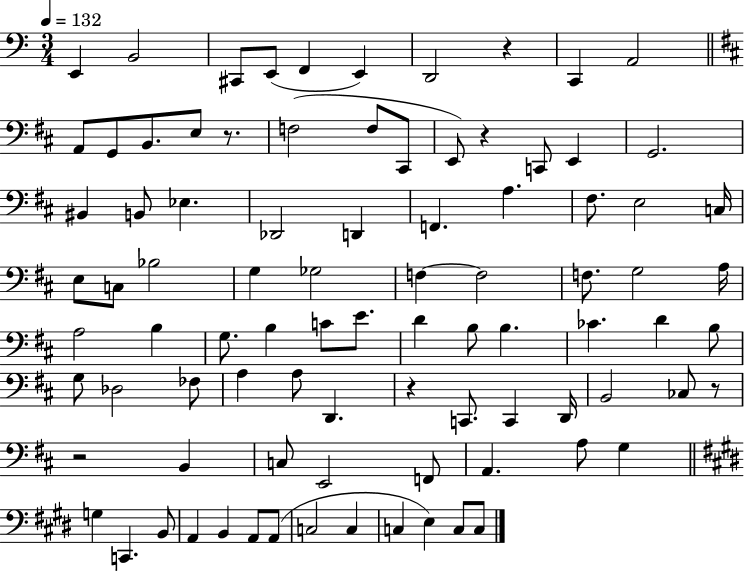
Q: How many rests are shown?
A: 6